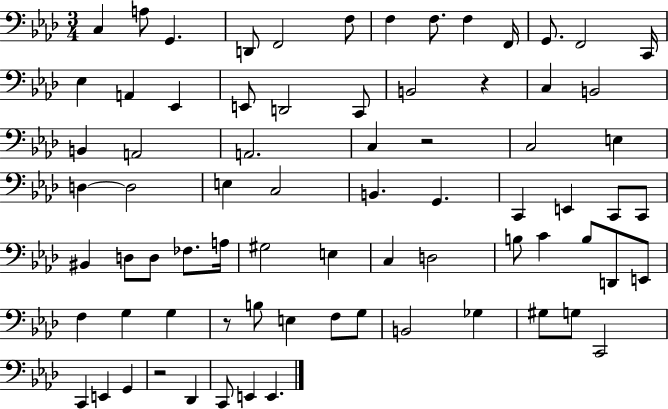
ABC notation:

X:1
T:
M:3/4
L:1/8
K:Ab clef=bass
C,2 =A, G,,3 | =D,, F,,4 F, | F,2 F,3/2 F,2 F,,/2 | G,,3/2 F,,4 C,,/2 |
E,2 =A,,2 E,,2 | =E,, =D,,4 C,, | =B,,4 z2 | C,2 =B,,4 |
=B,,2 =A,,4 | =A,,6 | C,2 z4 | C,4 =E,2 |
=D,2- =D,4 | =E,2 C,4 | =B,,3 G,,3 | C,,2 =E,,2 C,, C,, |
^B,,2 =D, =D, _F,3/2 =A,/2 | ^G,4 =E,2 | C,2 =D,4 | =B, C2 =B, =D,, =E,, |
F,2 G,2 G,2 | z =B, =E,2 F, G, | =B,,4 _G,2 | ^G, =G, C,,4 |
C,,2 =E,,2 G,,2 | z4 D,,2 | C,, =E,,2 =E,,3 |]